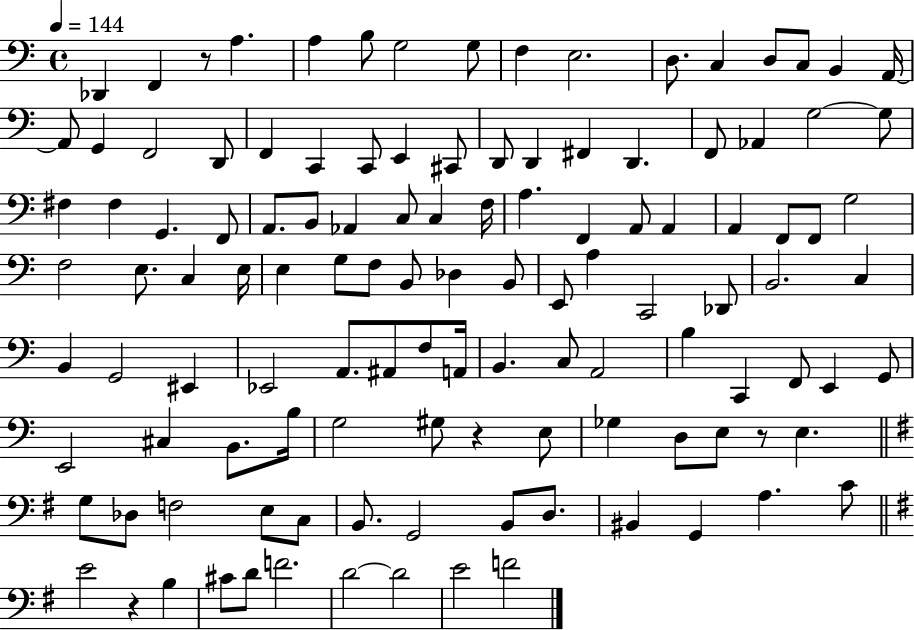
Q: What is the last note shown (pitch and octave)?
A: F4